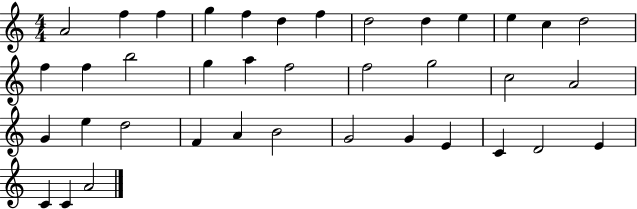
A4/h F5/q F5/q G5/q F5/q D5/q F5/q D5/h D5/q E5/q E5/q C5/q D5/h F5/q F5/q B5/h G5/q A5/q F5/h F5/h G5/h C5/h A4/h G4/q E5/q D5/h F4/q A4/q B4/h G4/h G4/q E4/q C4/q D4/h E4/q C4/q C4/q A4/h